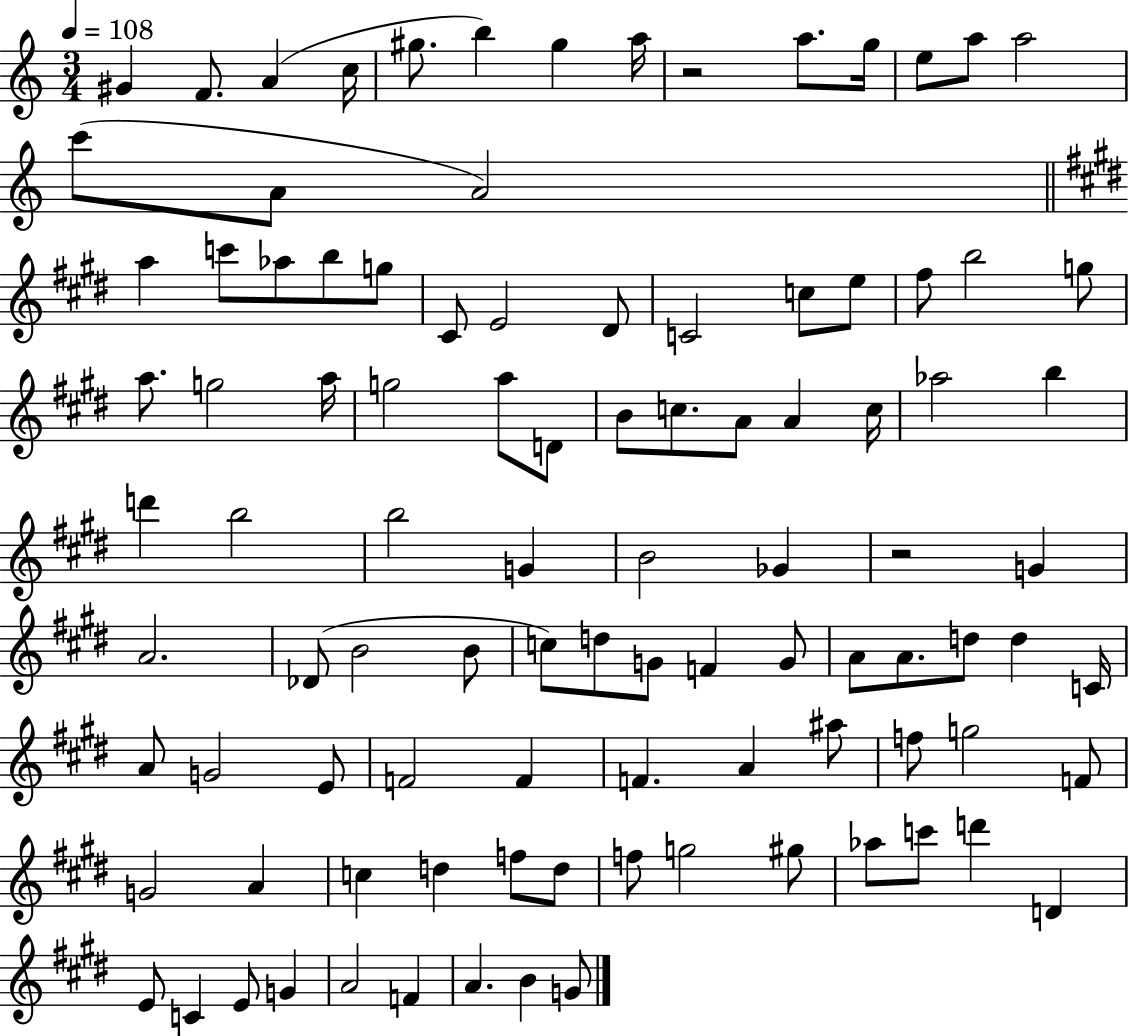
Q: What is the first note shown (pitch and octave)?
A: G#4